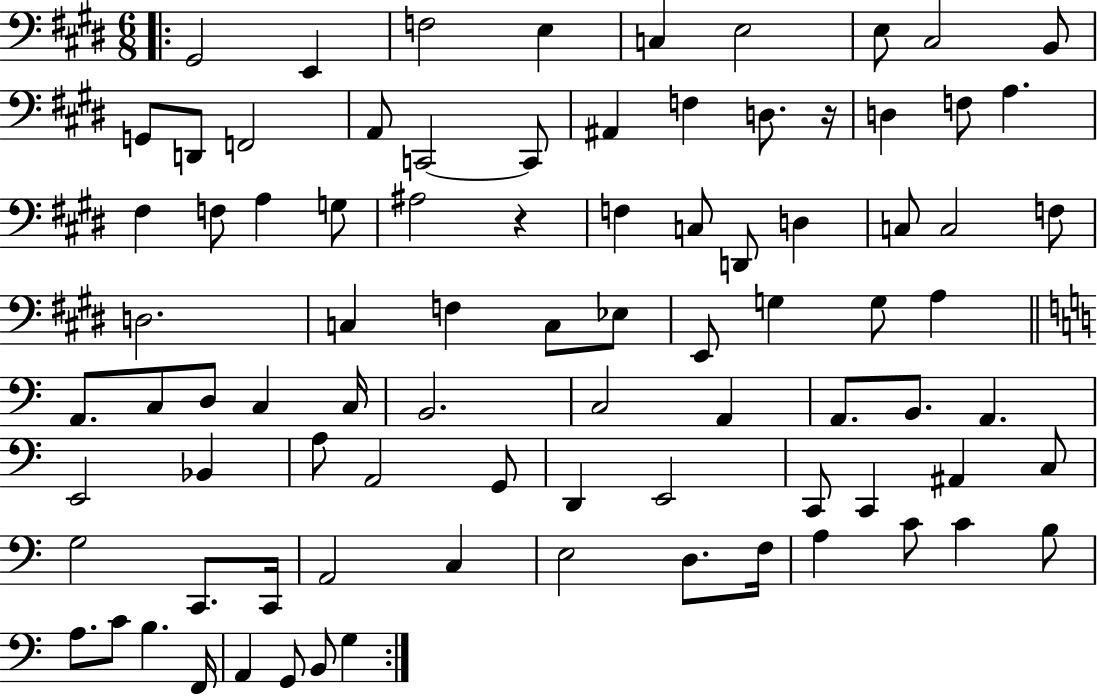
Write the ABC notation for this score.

X:1
T:
M:6/8
L:1/8
K:E clef=bass
|: G,,4 E,,2 | =F,4 E,2 | =C,2 E,4 | E, C,4 B,, |
=G,, =D,, =F,,4 | A,, =C,,4- =C,, | ^A,,2 =F,2 =D,3/2 z/2 | =D,2 =F, A,3 |
F,2 =F, A,2 =G, | ^A,4 z2 | =F,2 =C, =D,, =D,2 | =C, =C,4 =F, |
=D,6 | =C,2 =F,2 =C, _E, | E,, =G,2 =G, A,2 ||
K:Am clef=bass
A,,3/2 C, D, C,2 C,/2 | B,,6 | C,4 A,,2 | A,,3/2 B,,3/2 A,,3 |
E,,4 _B,,2 | A, A,,4 G,, | D,,2 E,,4 | C,, C,,2 ^A,,2 C, |
G,4 C,,3/2 C,,/2 | A,,4 C,2 | E,4 D,3/2 F,/2 | A,2 C C2 B, |
A,3/2 C B,3 F,,/2 | A,,2 G,, B,, G,2 :|